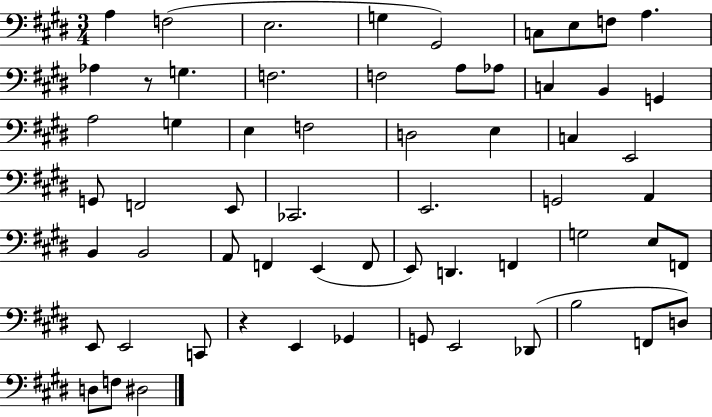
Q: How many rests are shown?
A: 2